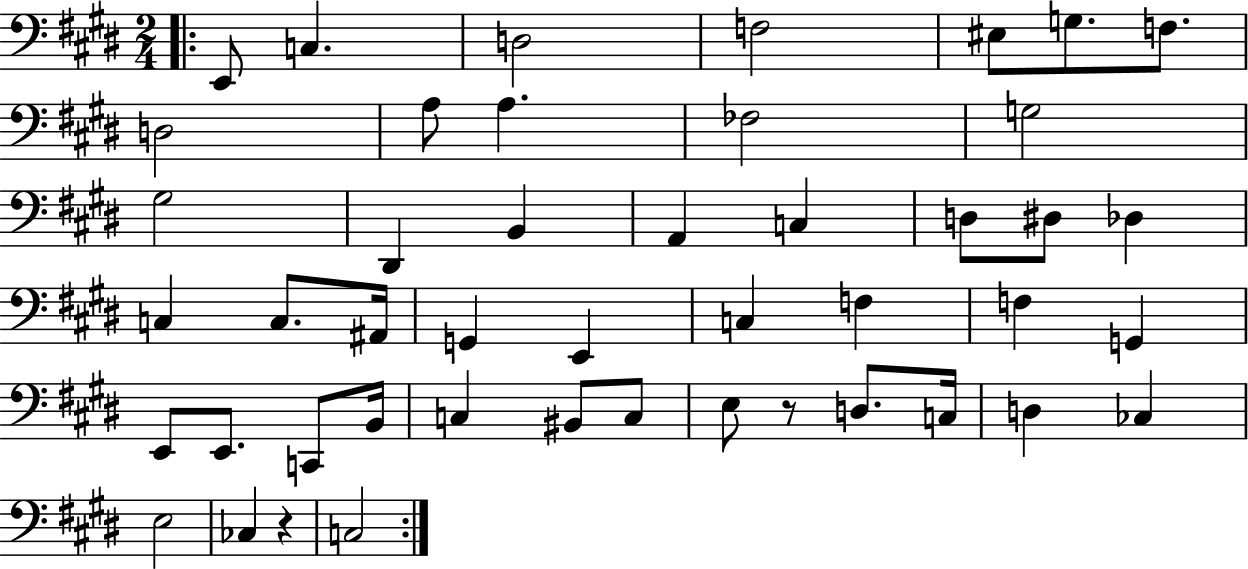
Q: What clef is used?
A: bass